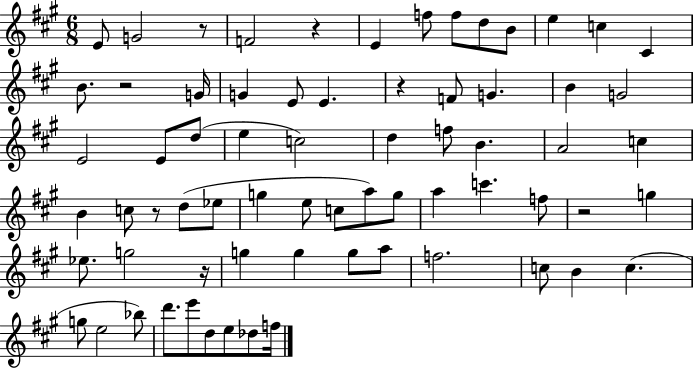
E4/e G4/h R/e F4/h R/q E4/q F5/e F5/e D5/e B4/e E5/q C5/q C#4/q B4/e. R/h G4/s G4/q E4/e E4/q. R/q F4/e G4/q. B4/q G4/h E4/h E4/e D5/e E5/q C5/h D5/q F5/e B4/q. A4/h C5/q B4/q C5/e R/e D5/e Eb5/e G5/q E5/e C5/e A5/e G5/e A5/q C6/q. F5/e R/h G5/q Eb5/e. G5/h R/s G5/q G5/q G5/e A5/e F5/h. C5/e B4/q C5/q. G5/e E5/h Bb5/e D6/e. E6/e D5/e E5/e Db5/e F5/s